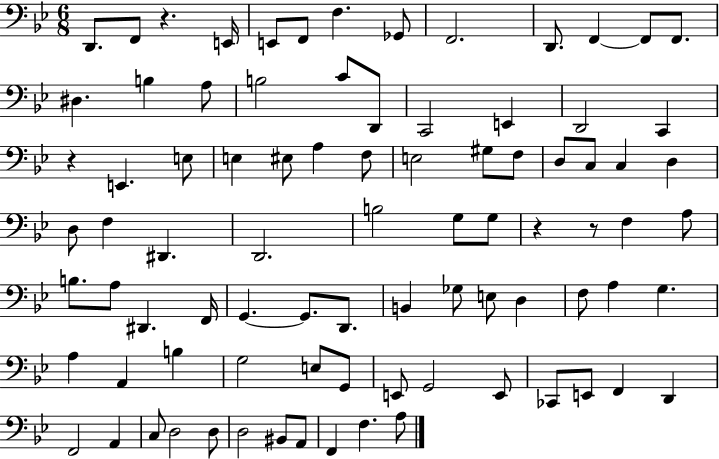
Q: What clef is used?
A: bass